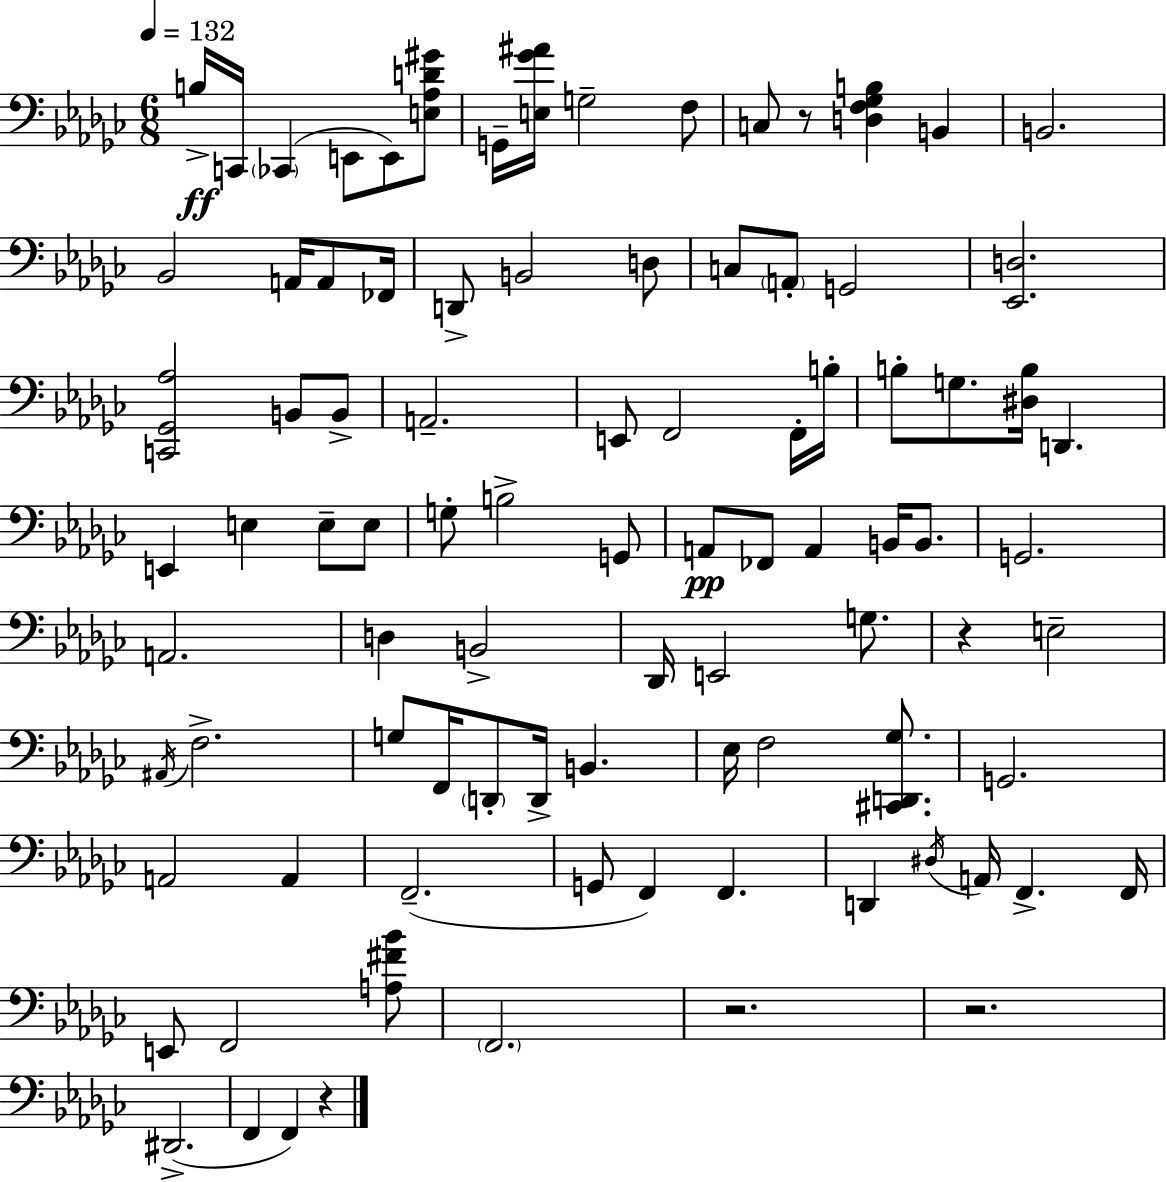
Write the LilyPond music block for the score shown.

{
  \clef bass
  \numericTimeSignature
  \time 6/8
  \key ees \minor
  \tempo 4 = 132
  b16->\ff c,16 \parenthesize ces,4( e,8 e,8) <e aes d' gis'>8 | g,16-- <e ges' ais'>16 g2-- f8 | c8 r8 <d f ges b>4 b,4 | b,2. | \break bes,2 a,16 a,8 fes,16 | d,8-> b,2 d8 | c8 \parenthesize a,8-. g,2 | <ees, d>2. | \break <c, ges, aes>2 b,8 b,8-> | a,2.-- | e,8 f,2 f,16-. b16-. | b8-. g8. <dis b>16 d,4. | \break e,4 e4 e8-- e8 | g8-. b2-> g,8 | a,8\pp fes,8 a,4 b,16 b,8. | g,2. | \break a,2. | d4 b,2-> | des,16 e,2 g8. | r4 e2-- | \break \acciaccatura { ais,16 } f2.-> | g8 f,16 \parenthesize d,8-. d,16-> b,4. | ees16 f2 <cis, d, ges>8. | g,2. | \break a,2 a,4 | f,2.--( | g,8 f,4) f,4. | d,4 \acciaccatura { dis16 } a,16 f,4.-> f,16 | \break e,8 f,2 <a fis' bes'>8 | \parenthesize f,2. | r2. | r2. | \break dis,2.->( | f,4 f,4) r4 | \bar "|."
}